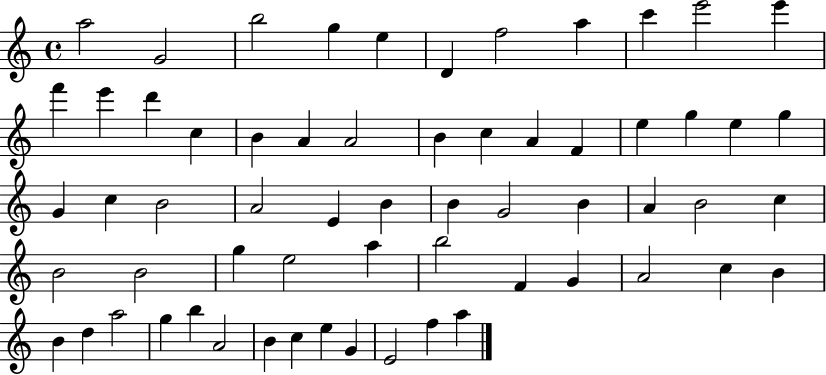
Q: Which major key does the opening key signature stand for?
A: C major